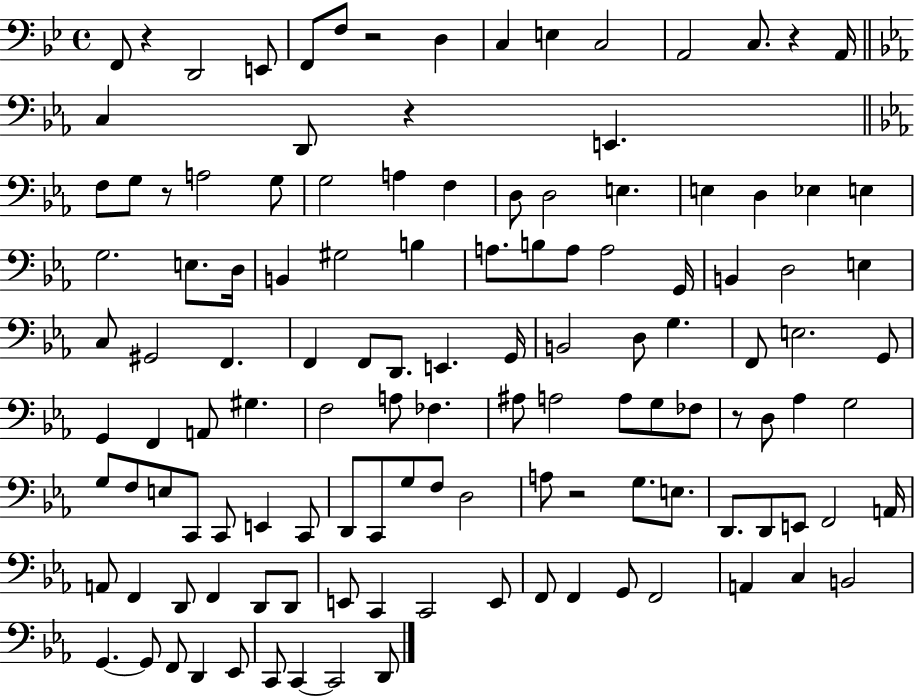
{
  \clef bass
  \time 4/4
  \defaultTimeSignature
  \key bes \major
  f,8 r4 d,2 e,8 | f,8 f8 r2 d4 | c4 e4 c2 | a,2 c8. r4 a,16 | \break \bar "||" \break \key c \minor c4 d,8 r4 e,4. | \bar "||" \break \key ees \major f8 g8 r8 a2 g8 | g2 a4 f4 | d8 d2 e4. | e4 d4 ees4 e4 | \break g2. e8. d16 | b,4 gis2 b4 | a8. b8 a8 a2 g,16 | b,4 d2 e4 | \break c8 gis,2 f,4. | f,4 f,8 d,8. e,4. g,16 | b,2 d8 g4. | f,8 e2. g,8 | \break g,4 f,4 a,8 gis4. | f2 a8 fes4. | ais8 a2 a8 g8 fes8 | r8 d8 aes4 g2 | \break g8 f8 e8 c,8 c,8 e,4 c,8 | d,8 c,8 g8 f8 d2 | a8 r2 g8. e8. | d,8. d,8 e,8 f,2 a,16 | \break a,8 f,4 d,8 f,4 d,8 d,8 | e,8 c,4 c,2 e,8 | f,8 f,4 g,8 f,2 | a,4 c4 b,2 | \break g,4.~ g,8 f,8 d,4 ees,8 | c,8 c,4~ c,2 d,8 | \bar "|."
}